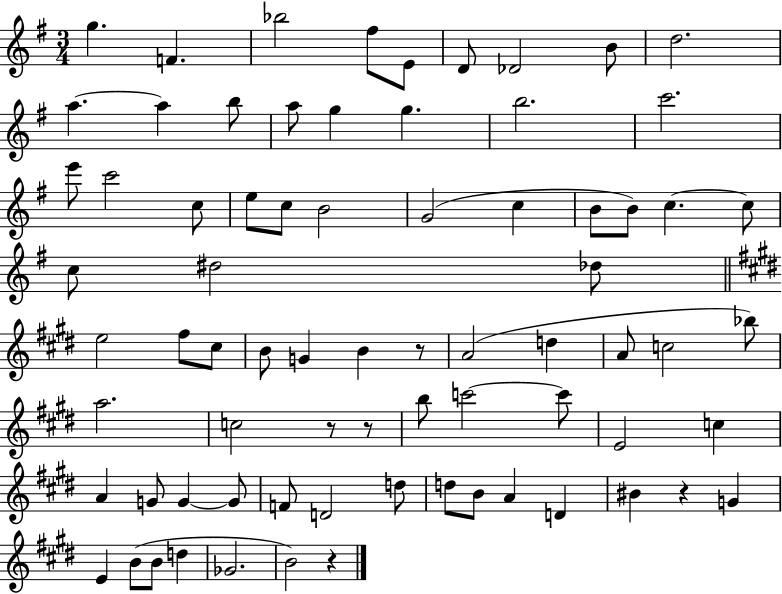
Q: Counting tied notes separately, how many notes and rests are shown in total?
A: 74